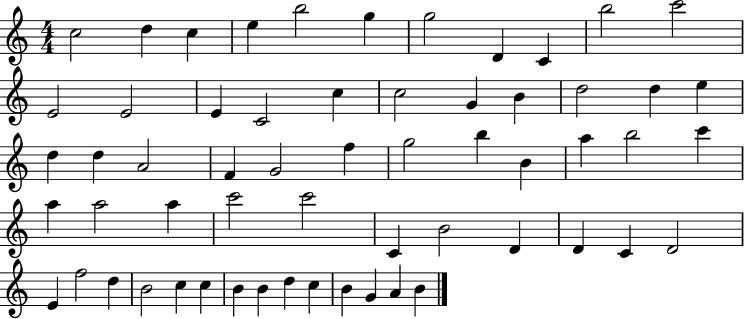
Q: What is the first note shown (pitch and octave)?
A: C5